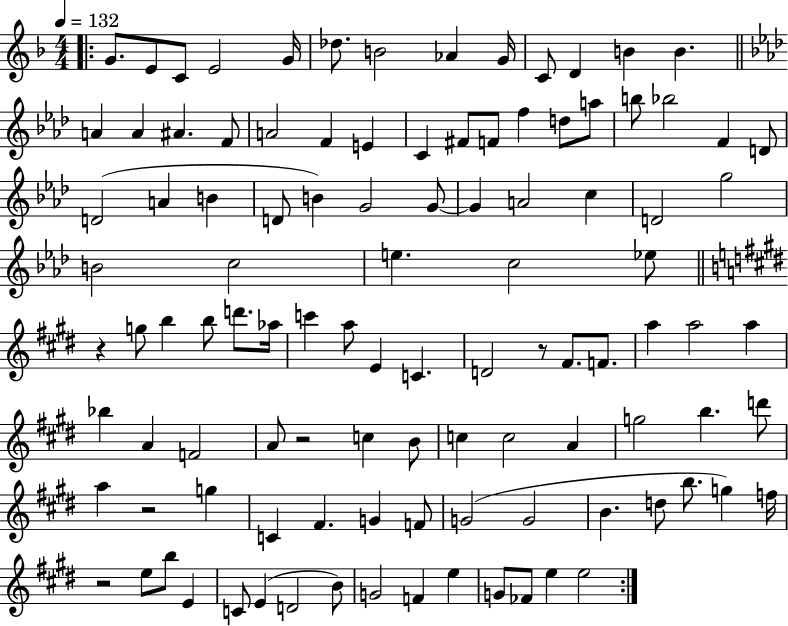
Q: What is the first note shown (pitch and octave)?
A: G4